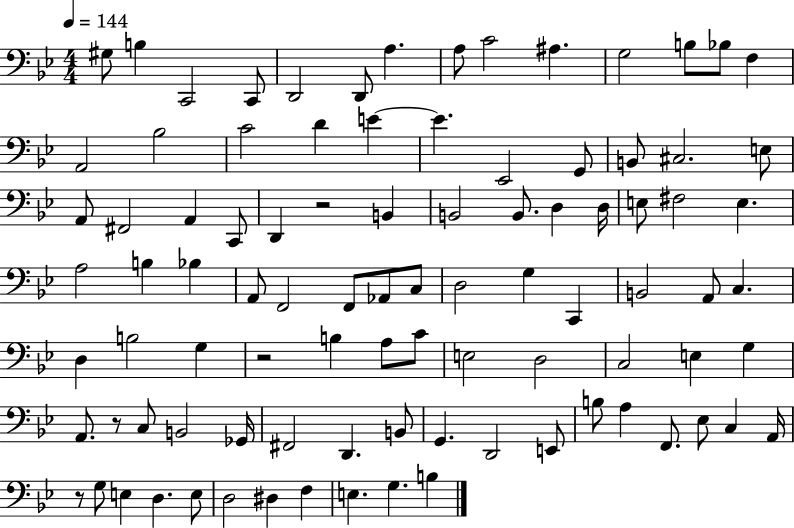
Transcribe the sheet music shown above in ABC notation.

X:1
T:
M:4/4
L:1/8
Q:1/4=144
K:Bb clef=bass
^G, =B,2 C,,4 C,, | D,,4 D,, A,3 | A, C4 ^A,3 | G,4 =B, _B, F,2 |
A,,4 B,4 | C4 D2 =E2- | =E3 _E,,4 G,, | =B,, ^C,6 =E, |
A,, ^F,,4 A,,2 C,, | D,,2 z4 =B,,2 | =B,,4 =B,,3/2 D,2 D,/2 | =E, ^F,4 =E,3 |
A,4 =B,2 _B,2 | A,, F,,4 F,, _A,, C, | D,4 G,2 C,,2 | =B,,4 A,, C,3 |
D,2 =B,4 G,2 | z4 =B,2 A, C | =E,4 D,4 | C,4 =E,2 G,2 |
A,,3/2 z C, =B,,4 _G,,/2 | ^F,,4 D,,3 =B,, | G,,3 D,,4 =E,, | =B, A,2 F,,3/2 E, C,2 A,,/2 |
z G, =E,2 D,3 =E, | D,4 ^D,2 F,2 | =E,3 G,3 =B,2 |]